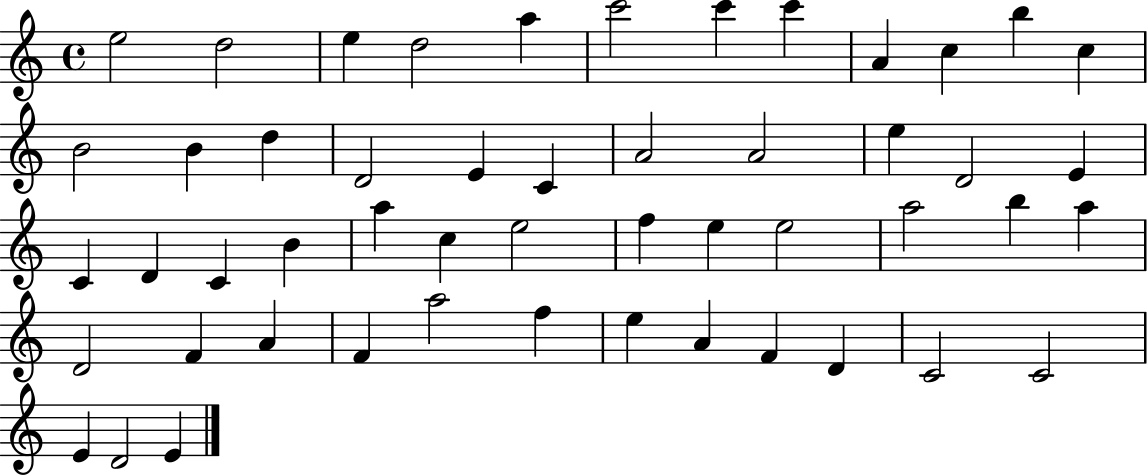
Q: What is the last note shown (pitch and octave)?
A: E4